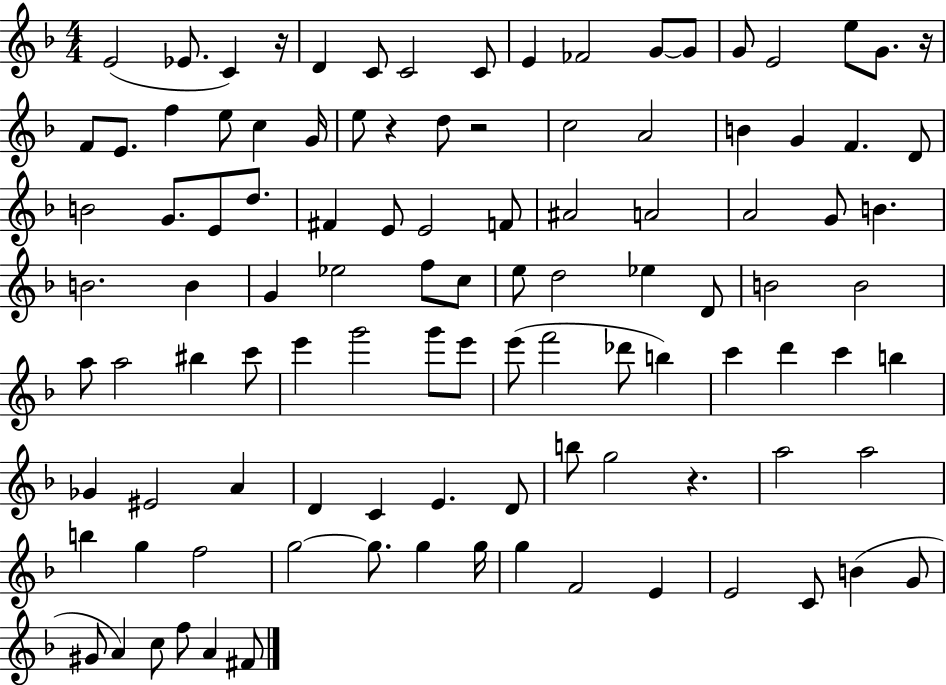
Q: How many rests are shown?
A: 5